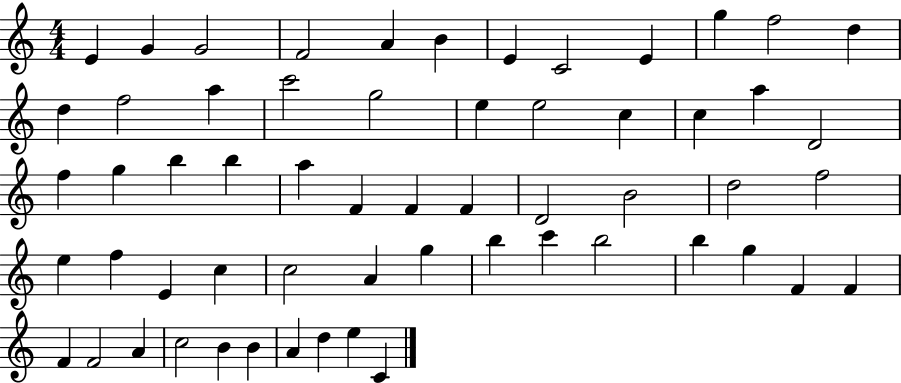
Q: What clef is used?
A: treble